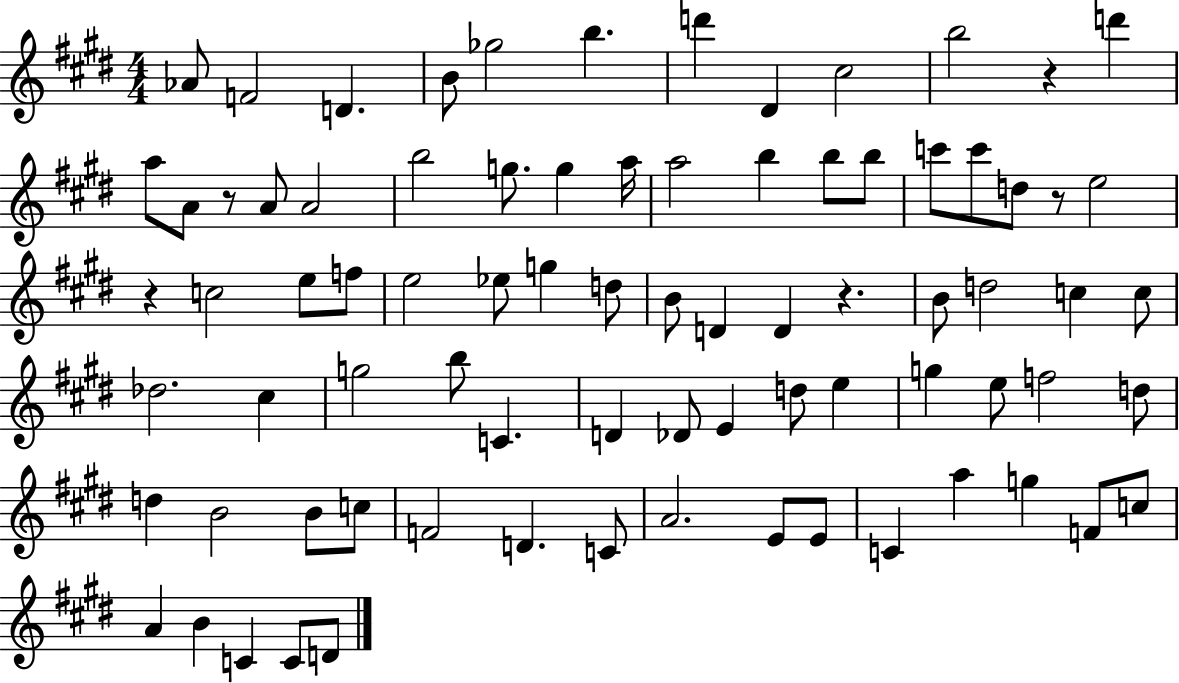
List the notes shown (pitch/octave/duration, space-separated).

Ab4/e F4/h D4/q. B4/e Gb5/h B5/q. D6/q D#4/q C#5/h B5/h R/q D6/q A5/e A4/e R/e A4/e A4/h B5/h G5/e. G5/q A5/s A5/h B5/q B5/e B5/e C6/e C6/e D5/e R/e E5/h R/q C5/h E5/e F5/e E5/h Eb5/e G5/q D5/e B4/e D4/q D4/q R/q. B4/e D5/h C5/q C5/e Db5/h. C#5/q G5/h B5/e C4/q. D4/q Db4/e E4/q D5/e E5/q G5/q E5/e F5/h D5/e D5/q B4/h B4/e C5/e F4/h D4/q. C4/e A4/h. E4/e E4/e C4/q A5/q G5/q F4/e C5/e A4/q B4/q C4/q C4/e D4/e